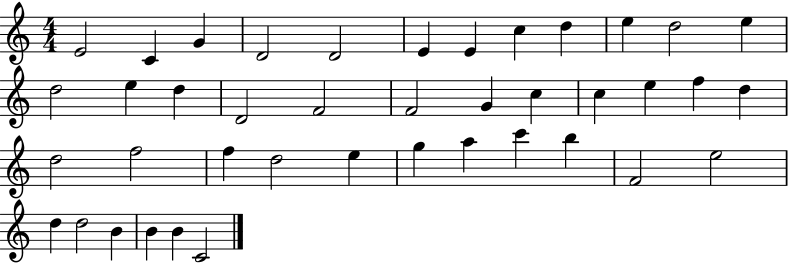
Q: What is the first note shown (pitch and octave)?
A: E4